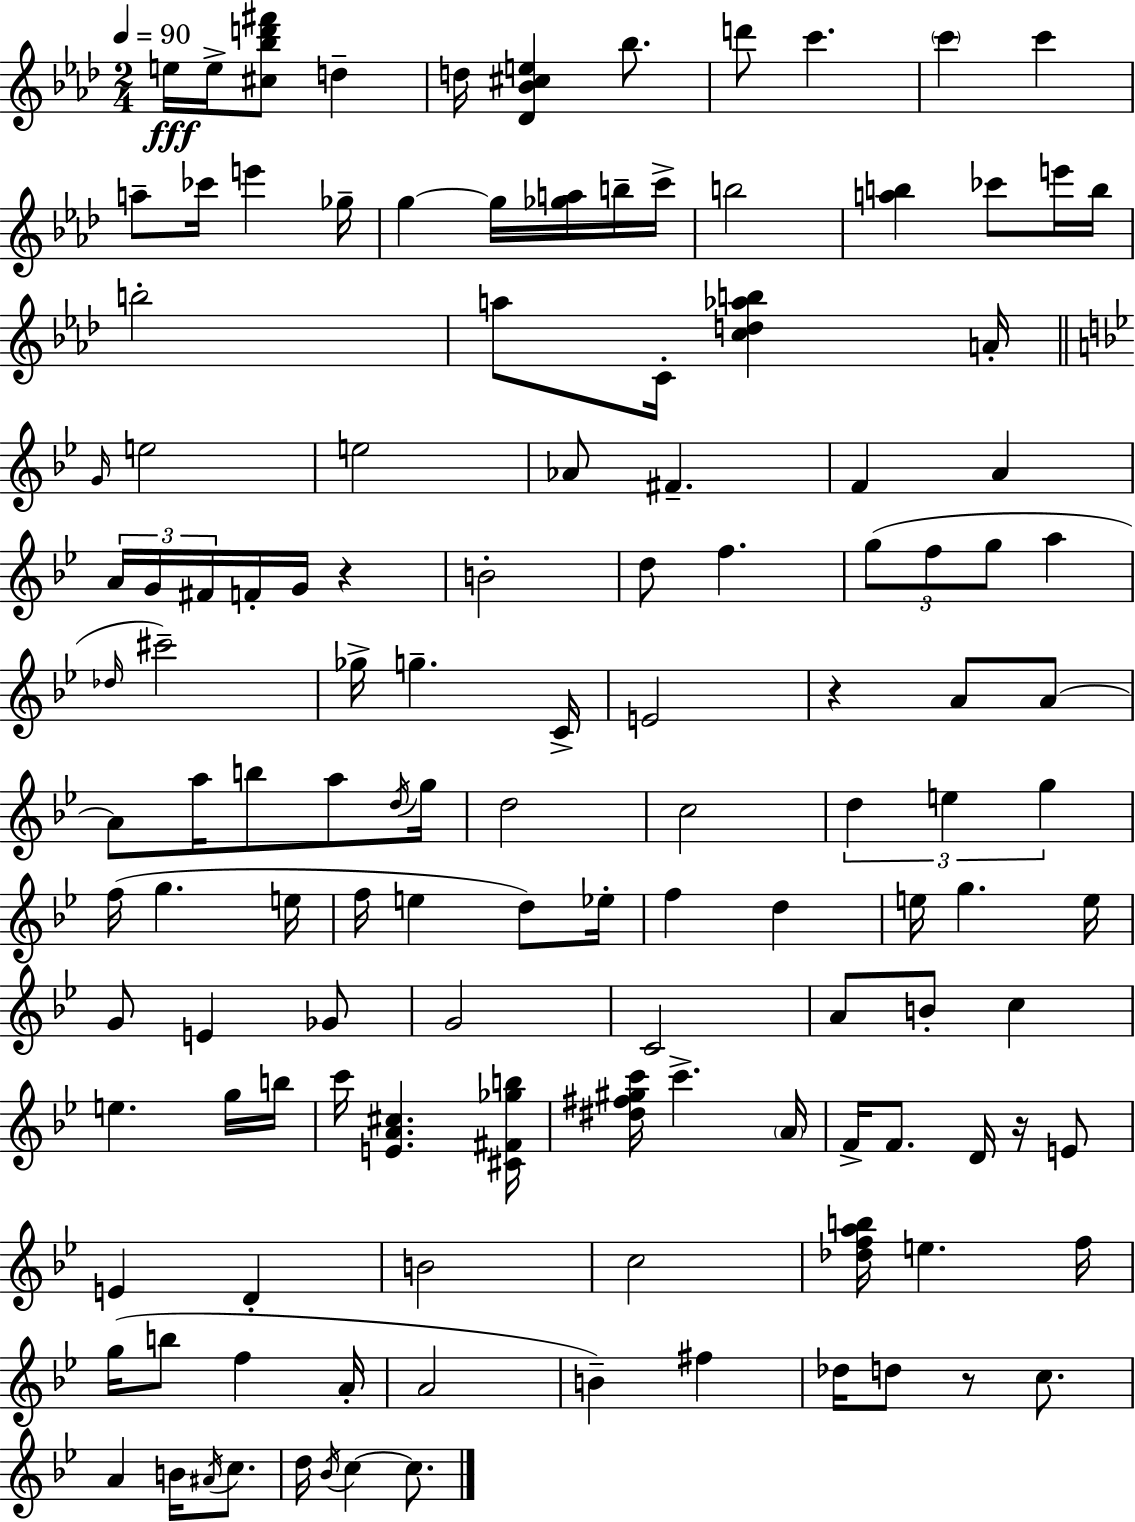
E5/s E5/s [C#5,Bb5,D6,F#6]/e D5/q D5/s [Db4,Bb4,C#5,E5]/q Bb5/e. D6/e C6/q. C6/q C6/q A5/e Cb6/s E6/q Gb5/s G5/q G5/s [Gb5,A5]/s B5/s C6/s B5/h [A5,B5]/q Cb6/e E6/s B5/s B5/h A5/e C4/s [C5,D5,Ab5,B5]/q A4/s {G4/s} E5/h E5/h Ab4/e F#4/q. F4/q A4/q 3(A4/s G4/s F#4/s) F4/s G4/s R/q B4/h D5/e F5/q. 3(G5/e F5/e G5/e) A5/q {Db5/s} C#6/h Gb5/s G5/q. C4/s E4/h R/q A4/e A4/e A4/e A5/s B5/e A5/e {D5/s} G5/s D5/h C5/h 3(D5/q E5/q G5/q) F5/s G5/q. E5/s F5/s E5/q D5/e Eb5/s F5/q D5/q E5/s G5/q. E5/s G4/e E4/q Gb4/e G4/h C4/h A4/e B4/e C5/q E5/q. G5/s B5/s C6/s [E4,A4,C#5]/q. [C#4,F#4,Gb5,B5]/s [D#5,F#5,G#5,C6]/s C6/q. A4/s F4/s F4/e. D4/s R/s E4/e E4/q D4/q B4/h C5/h [Db5,F5,A5,B5]/s E5/q. F5/s G5/s B5/e F5/q A4/s A4/h B4/q F#5/q Db5/s D5/e R/e C5/e. A4/q B4/s {A#4/s} C5/e. D5/s {Bb4/s} C5/q C5/e.